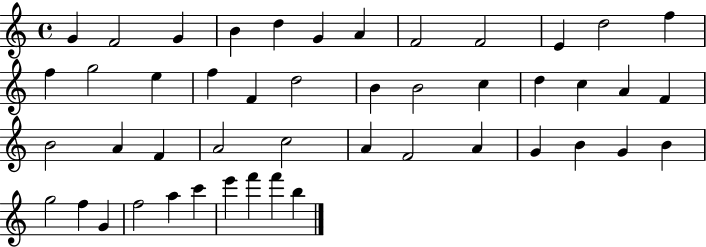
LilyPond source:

{
  \clef treble
  \time 4/4
  \defaultTimeSignature
  \key c \major
  g'4 f'2 g'4 | b'4 d''4 g'4 a'4 | f'2 f'2 | e'4 d''2 f''4 | \break f''4 g''2 e''4 | f''4 f'4 d''2 | b'4 b'2 c''4 | d''4 c''4 a'4 f'4 | \break b'2 a'4 f'4 | a'2 c''2 | a'4 f'2 a'4 | g'4 b'4 g'4 b'4 | \break g''2 f''4 g'4 | f''2 a''4 c'''4 | e'''4 f'''4 f'''4 b''4 | \bar "|."
}